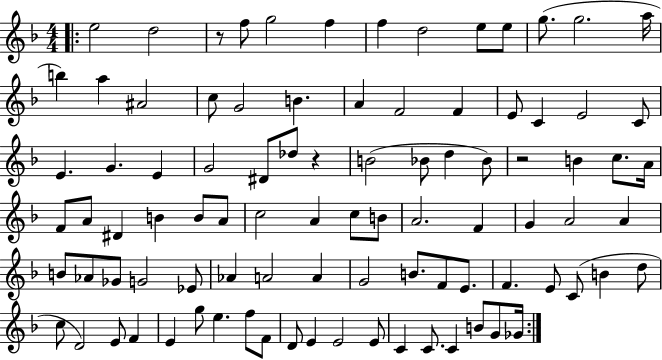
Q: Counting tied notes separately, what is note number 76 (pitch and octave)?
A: G5